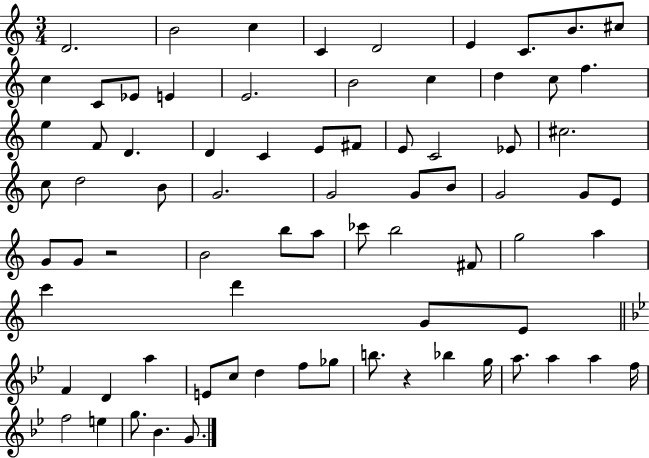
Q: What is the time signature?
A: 3/4